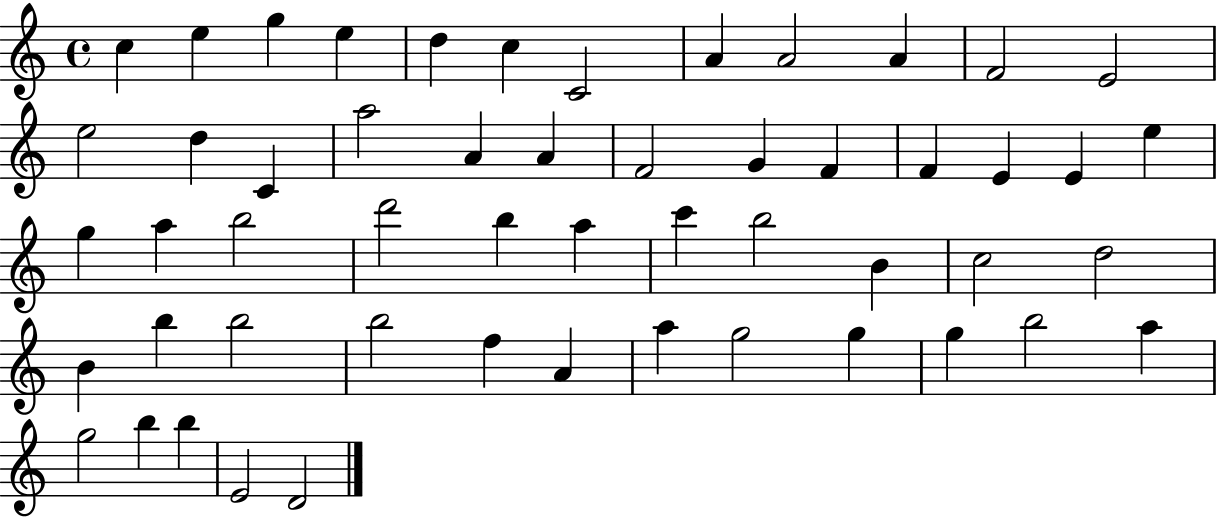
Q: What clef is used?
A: treble